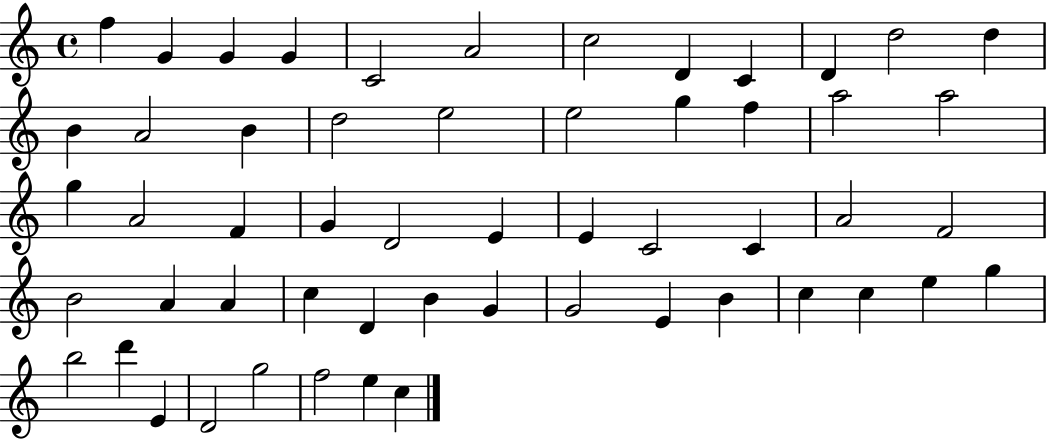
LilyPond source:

{
  \clef treble
  \time 4/4
  \defaultTimeSignature
  \key c \major
  f''4 g'4 g'4 g'4 | c'2 a'2 | c''2 d'4 c'4 | d'4 d''2 d''4 | \break b'4 a'2 b'4 | d''2 e''2 | e''2 g''4 f''4 | a''2 a''2 | \break g''4 a'2 f'4 | g'4 d'2 e'4 | e'4 c'2 c'4 | a'2 f'2 | \break b'2 a'4 a'4 | c''4 d'4 b'4 g'4 | g'2 e'4 b'4 | c''4 c''4 e''4 g''4 | \break b''2 d'''4 e'4 | d'2 g''2 | f''2 e''4 c''4 | \bar "|."
}